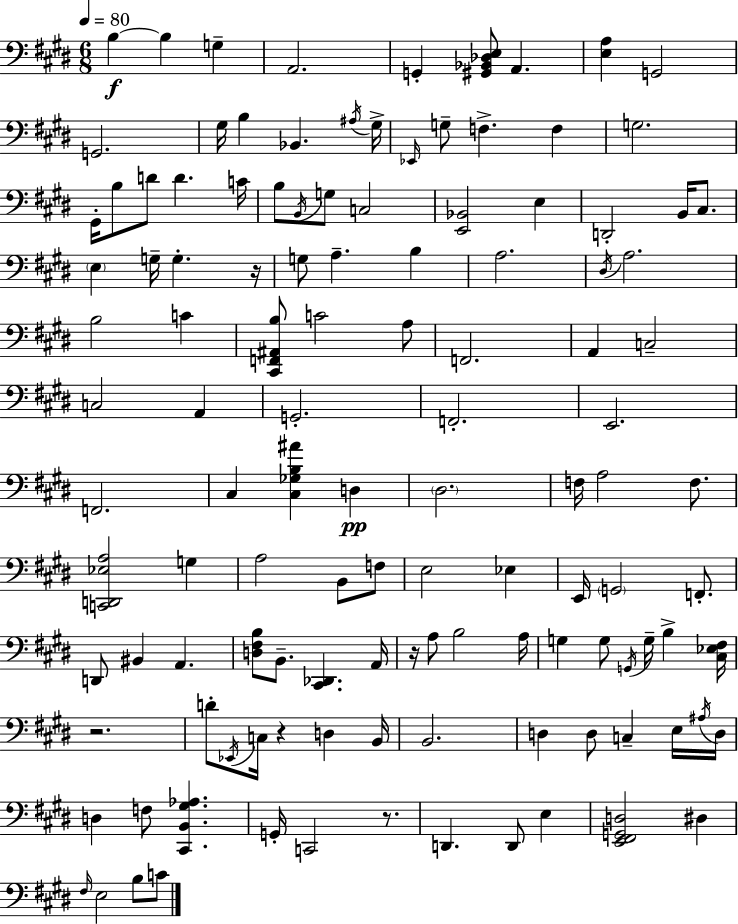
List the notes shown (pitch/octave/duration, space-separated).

B3/q B3/q G3/q A2/h. G2/q [G#2,Bb2,Db3,E3]/e A2/q. [E3,A3]/q G2/h G2/h. G#3/s B3/q Bb2/q. {A#3/s} G#3/s {Eb2/s} G3/e F3/q. F3/q G3/h. G#2/s B3/e D4/e D4/q. C4/s B3/e {B2/s} G3/e C3/h [E2,Bb2]/h E3/q D2/h B2/s C#3/e. E3/q G3/s G3/q. R/s G3/e A3/q. B3/q A3/h. {D#3/s} A3/h. B3/h C4/q [C#2,F2,A#2,B3]/e C4/h A3/e F2/h. A2/q C3/h C3/h A2/q G2/h. F2/h. E2/h. F2/h. C#3/q [C#3,Gb3,B3,A#4]/q D3/q D#3/h. F3/s A3/h F3/e. [C2,D2,Eb3,A3]/h G3/q A3/h B2/e F3/e E3/h Eb3/q E2/s G2/h F2/e. D2/e B#2/q A2/q. [D3,F#3,B3]/e B2/e. [C#2,Db2]/q. A2/s R/s A3/e B3/h A3/s G3/q G3/e {G2/s} G3/s B3/q [C#3,Eb3,F#3]/s R/h. D4/e {Eb2/s} C3/s R/q D3/q B2/s B2/h. D3/q D3/e C3/q E3/s {A#3/s} D3/s D3/q F3/e [C#2,B2,G#3,Ab3]/q. G2/s C2/h R/e. D2/q. D2/e E3/q [E2,F#2,G2,D3]/h D#3/q {F#3/s} E3/h B3/e C4/e